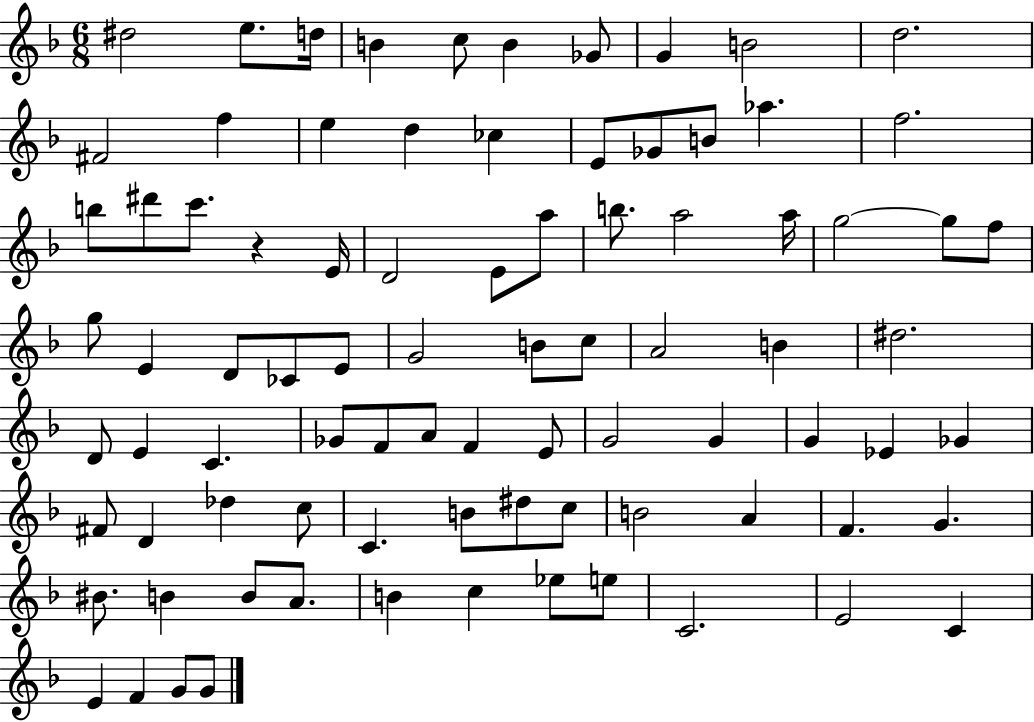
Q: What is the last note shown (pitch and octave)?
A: G4